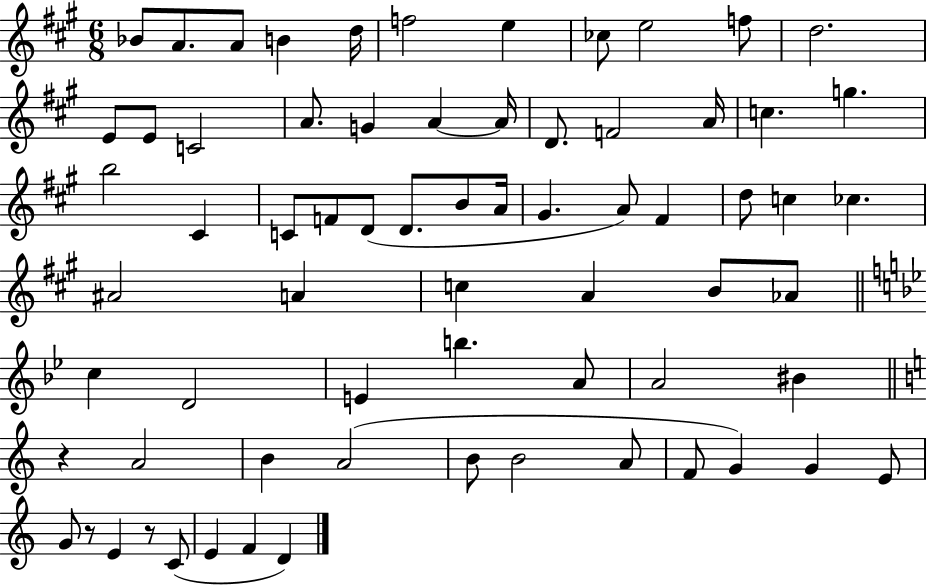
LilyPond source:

{
  \clef treble
  \numericTimeSignature
  \time 6/8
  \key a \major
  bes'8 a'8. a'8 b'4 d''16 | f''2 e''4 | ces''8 e''2 f''8 | d''2. | \break e'8 e'8 c'2 | a'8. g'4 a'4~ a'16 | d'8. f'2 a'16 | c''4. g''4. | \break b''2 cis'4 | c'8 f'8 d'8( d'8. b'8 a'16 | gis'4. a'8) fis'4 | d''8 c''4 ces''4. | \break ais'2 a'4 | c''4 a'4 b'8 aes'8 | \bar "||" \break \key bes \major c''4 d'2 | e'4 b''4. a'8 | a'2 bis'4 | \bar "||" \break \key c \major r4 a'2 | b'4 a'2( | b'8 b'2 a'8 | f'8 g'4) g'4 e'8 | \break g'8 r8 e'4 r8 c'8( | e'4 f'4 d'4) | \bar "|."
}